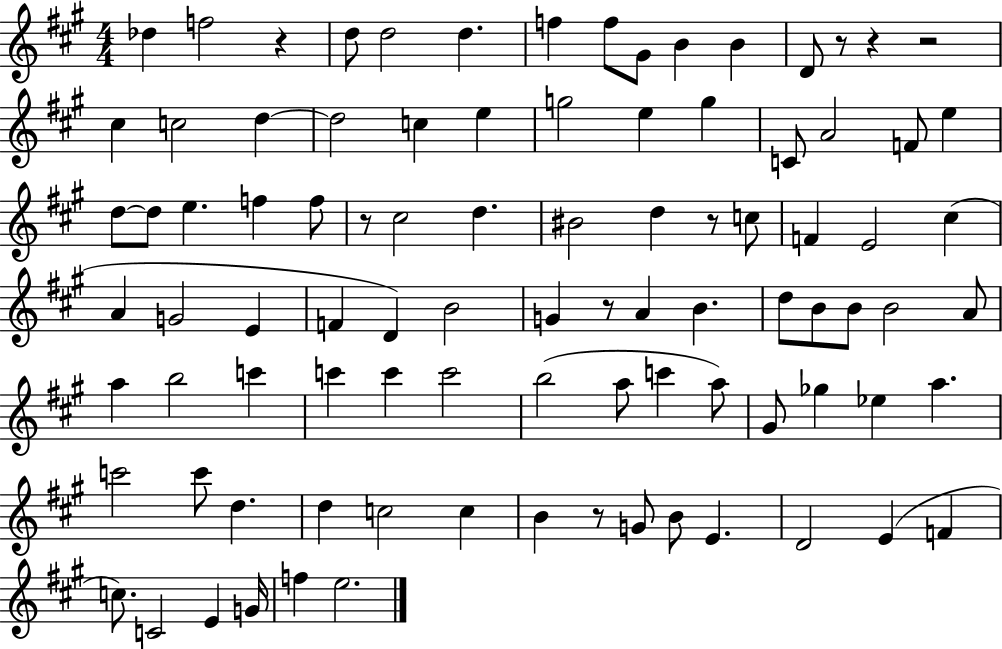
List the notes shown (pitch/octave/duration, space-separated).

Db5/q F5/h R/q D5/e D5/h D5/q. F5/q F5/e G#4/e B4/q B4/q D4/e R/e R/q R/h C#5/q C5/h D5/q D5/h C5/q E5/q G5/h E5/q G5/q C4/e A4/h F4/e E5/q D5/e D5/e E5/q. F5/q F5/e R/e C#5/h D5/q. B#4/h D5/q R/e C5/e F4/q E4/h C#5/q A4/q G4/h E4/q F4/q D4/q B4/h G4/q R/e A4/q B4/q. D5/e B4/e B4/e B4/h A4/e A5/q B5/h C6/q C6/q C6/q C6/h B5/h A5/e C6/q A5/e G#4/e Gb5/q Eb5/q A5/q. C6/h C6/e D5/q. D5/q C5/h C5/q B4/q R/e G4/e B4/e E4/q. D4/h E4/q F4/q C5/e. C4/h E4/q G4/s F5/q E5/h.